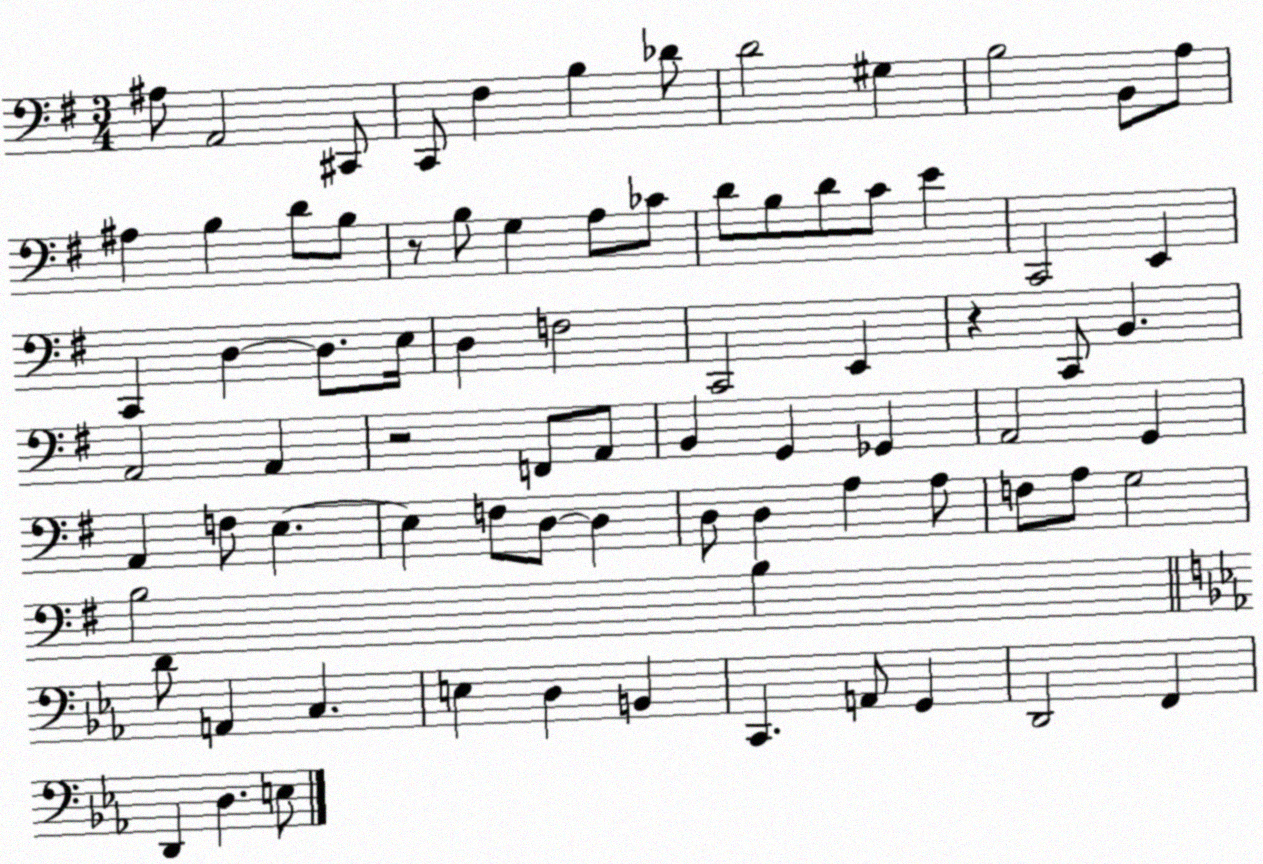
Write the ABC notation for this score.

X:1
T:
M:3/4
L:1/8
K:G clef=bass
^A, =A,,4 ^C,, | C,, F,2 B,2 _D | D4 ^G,2 | B,4 B,, A, |
^A,2 B,2 D B, | z B, G,2 A, _C | D B, D C E2 | C,,4 E,,2 |
C,,2 D,2- D,3/2 E,/2 | D,2 =F,4 | C,,4 E,,2 | z2 C,, B,,3 |
A,,4 A,,2 | z4 =F,, A,, | B,,2 G,,2 _G,,2 | A,,4 G,,2 |
A,,2 =F, E,3- | E,2 =F, D,- D,2 | D, D,2 A,2 A, | =F, A, G,4 |
B,4 B,2 ||
K:Eb clef=bass
D =A,,2 C,3 | =E,2 D,2 =B,,2 | C,,3 =A,, G,,2 | D,,4 F,,2 |
D,,2 D,3 =E, |]